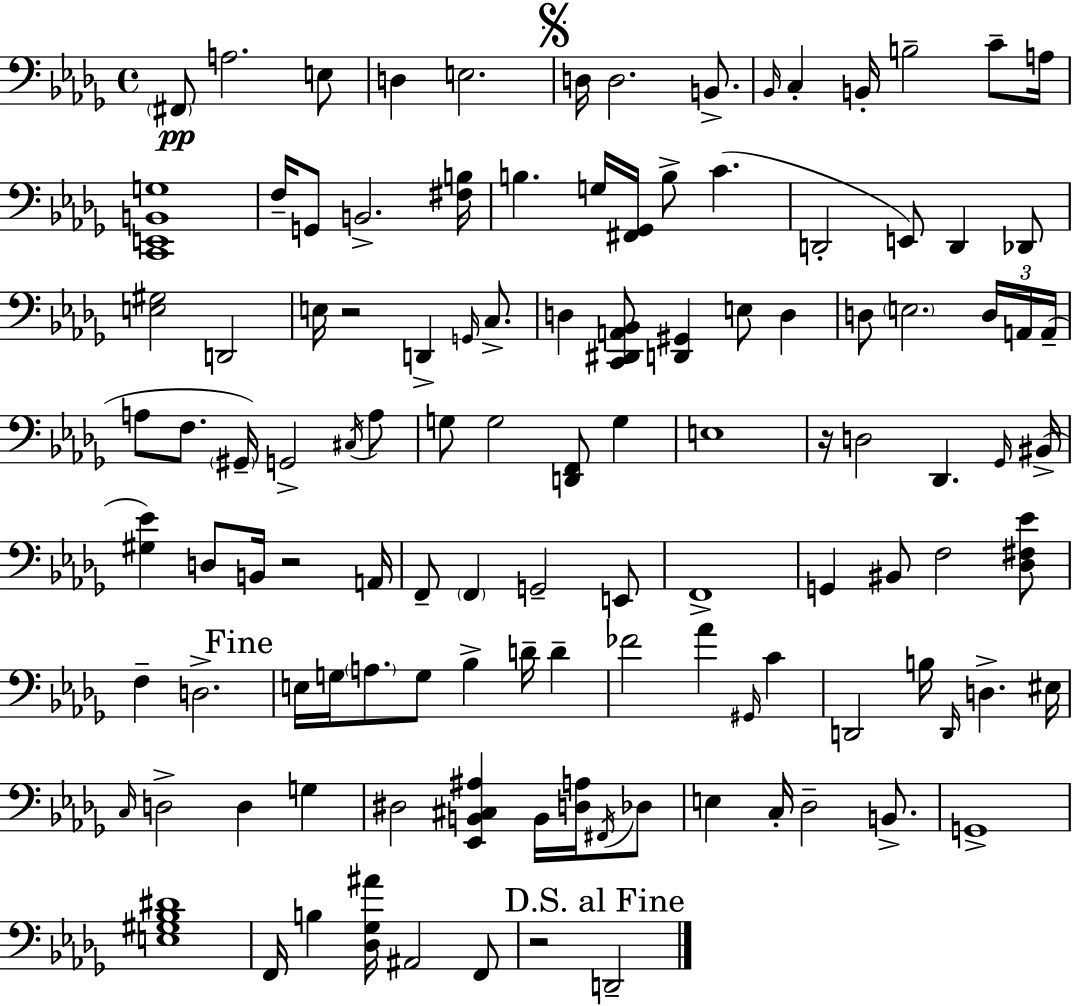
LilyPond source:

{
  \clef bass
  \time 4/4
  \defaultTimeSignature
  \key bes \minor
  \parenthesize fis,8\pp a2. e8 | d4 e2. | \mark \markup { \musicglyph "scripts.segno" } d16 d2. b,8.-> | \grace { bes,16 } c4-. b,16-. b2-- c'8-- a16 | \break <c, e, b, g>1 | f16-- g,8 b,2.-> <fis b>16 | b4. g16 <fis, ges,>16 b8-> c'4.( | d,2-. e,8) d,4 des,8 | \break <e gis>2 d,2 | e16 r2 d,4-> \grace { g,16 } c8.-> | d4 <c, dis, a, bes,>8 <d, gis,>4 e8 d4 | d8 \parenthesize e2. \tuplet 3/2 { d16 a,16 a,16--( } | \break a8 f8. \parenthesize gis,16--) g,2-> \acciaccatura { cis16 } a8 | g8 g2 <d, f,>8 g4 | e1 | r16 d2 des,4. \grace { ges,16 }( bis,16-> | \break <gis ees'>4) d8 b,16 r2 a,16 | f,8-- \parenthesize f,4 g,2-- e,8 | f,1-> | g,4 bis,8 f2 <des fis ees'>8 | \break f4-- d2.-> | \once \override Score.RehearsalMark.break-visibility = #begin-of-line-invisible \once \override Score.RehearsalMark.self-alignment-X = #RIGHT \mark "Fine" e16 g16 \parenthesize a8. g8 bes4-> d'16-- d'4-- | fes'2 aes'4 \grace { gis,16 } c'4 | d,2 b16 \grace { d,16 } d4.-> eis16 | \break \grace { c16 } d2-> d4 g4 | dis2 <ees, b, cis ais>4 b,16 <d a>16 \acciaccatura { fis,16 } des8 | e4 c16-. des2-- b,8.-> | g,1-> | \break <e gis bes dis'>1 | f,16 b4 <des ges ais'>16 ais,2 f,8 | r2 d,2-- | \once \override Score.RehearsalMark.break-visibility = #begin-of-line-invisible \once \override Score.RehearsalMark.self-alignment-X = #RIGHT \mark "D.S. al Fine" \bar "|."
}